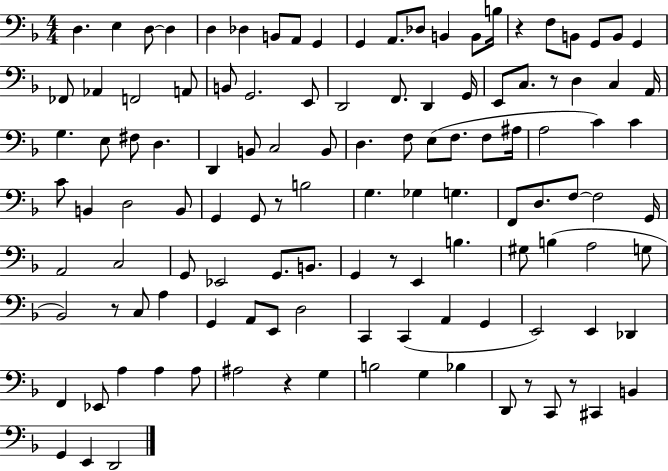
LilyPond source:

{
  \clef bass
  \numericTimeSignature
  \time 4/4
  \key f \major
  d4. e4 d8~ d4 | d4 des4 b,8 a,8 g,4 | g,4 a,8. des8 b,4 b,8 b16 | r4 f8 b,8 g,8 b,8 g,4 | \break fes,8 aes,4 f,2 a,8 | b,8 g,2. e,8 | d,2 f,8. d,4 g,16 | e,8 c8. r8 d4 c4 a,16 | \break g4. e8 fis8 d4. | d,4 b,8 c2 b,8 | d4. f8 e8( f8. f8 ais16 | a2 c'4) c'4 | \break c'8 b,4 d2 b,8 | g,4 g,8 r8 b2 | g4. ges4 g4. | f,8 d8. f8~ f2 g,16 | \break a,2 c2 | g,8 ees,2 g,8. b,8. | g,4 r8 e,4 b4. | gis8 b4( a2 g8 | \break bes,2) r8 c8 a4 | g,4 a,8 e,8 d2 | c,4 c,4( a,4 g,4 | e,2) e,4 des,4 | \break f,4 ees,8 a4 a4 a8 | ais2 r4 g4 | b2 g4 bes4 | d,8 r8 c,8 r8 cis,4 b,4 | \break g,4 e,4 d,2 | \bar "|."
}